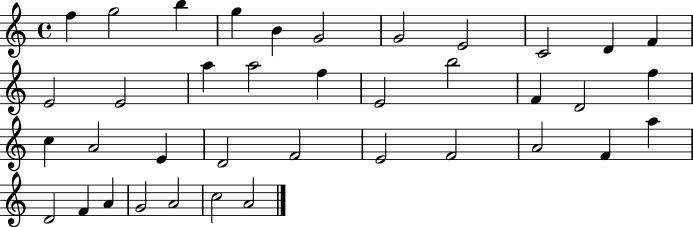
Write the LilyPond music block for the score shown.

{
  \clef treble
  \time 4/4
  \defaultTimeSignature
  \key c \major
  f''4 g''2 b''4 | g''4 b'4 g'2 | g'2 e'2 | c'2 d'4 f'4 | \break e'2 e'2 | a''4 a''2 f''4 | e'2 b''2 | f'4 d'2 f''4 | \break c''4 a'2 e'4 | d'2 f'2 | e'2 f'2 | a'2 f'4 a''4 | \break d'2 f'4 a'4 | g'2 a'2 | c''2 a'2 | \bar "|."
}